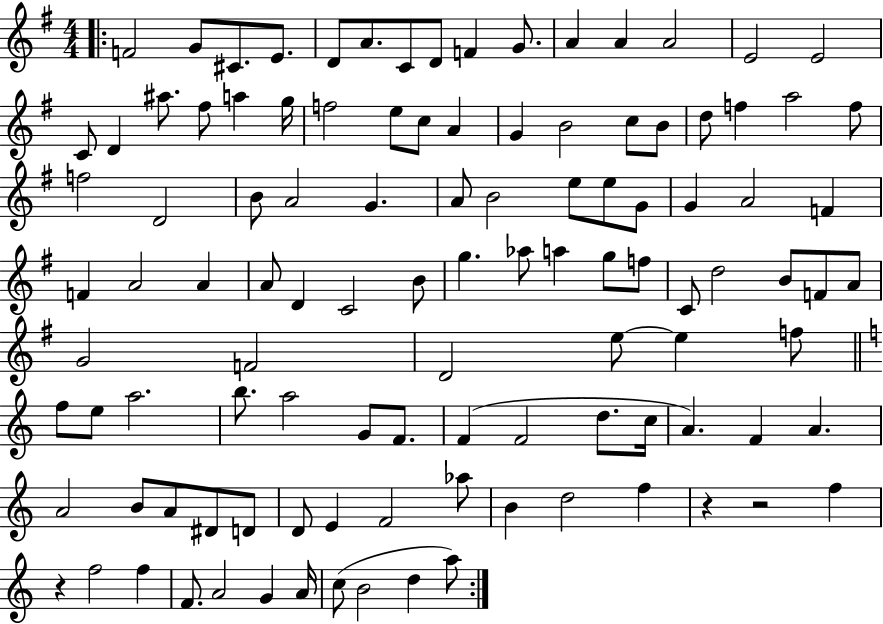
F4/h G4/e C#4/e. E4/e. D4/e A4/e. C4/e D4/e F4/q G4/e. A4/q A4/q A4/h E4/h E4/h C4/e D4/q A#5/e. F#5/e A5/q G5/s F5/h E5/e C5/e A4/q G4/q B4/h C5/e B4/e D5/e F5/q A5/h F5/e F5/h D4/h B4/e A4/h G4/q. A4/e B4/h E5/e E5/e G4/e G4/q A4/h F4/q F4/q A4/h A4/q A4/e D4/q C4/h B4/e G5/q. Ab5/e A5/q G5/e F5/e C4/e D5/h B4/e F4/e A4/e G4/h F4/h D4/h E5/e E5/q F5/e F5/e E5/e A5/h. B5/e. A5/h G4/e F4/e. F4/q F4/h D5/e. C5/s A4/q. F4/q A4/q. A4/h B4/e A4/e D#4/e D4/e D4/e E4/q F4/h Ab5/e B4/q D5/h F5/q R/q R/h F5/q R/q F5/h F5/q F4/e. A4/h G4/q A4/s C5/e B4/h D5/q A5/e